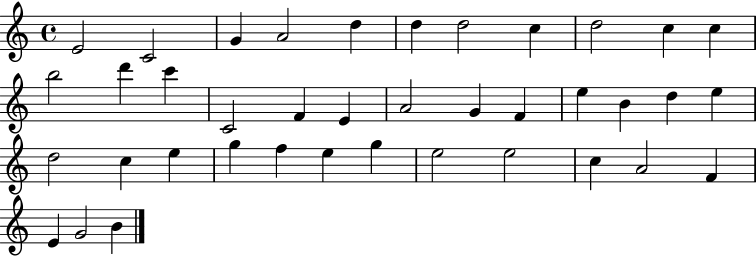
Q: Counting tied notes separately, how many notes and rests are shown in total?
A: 39